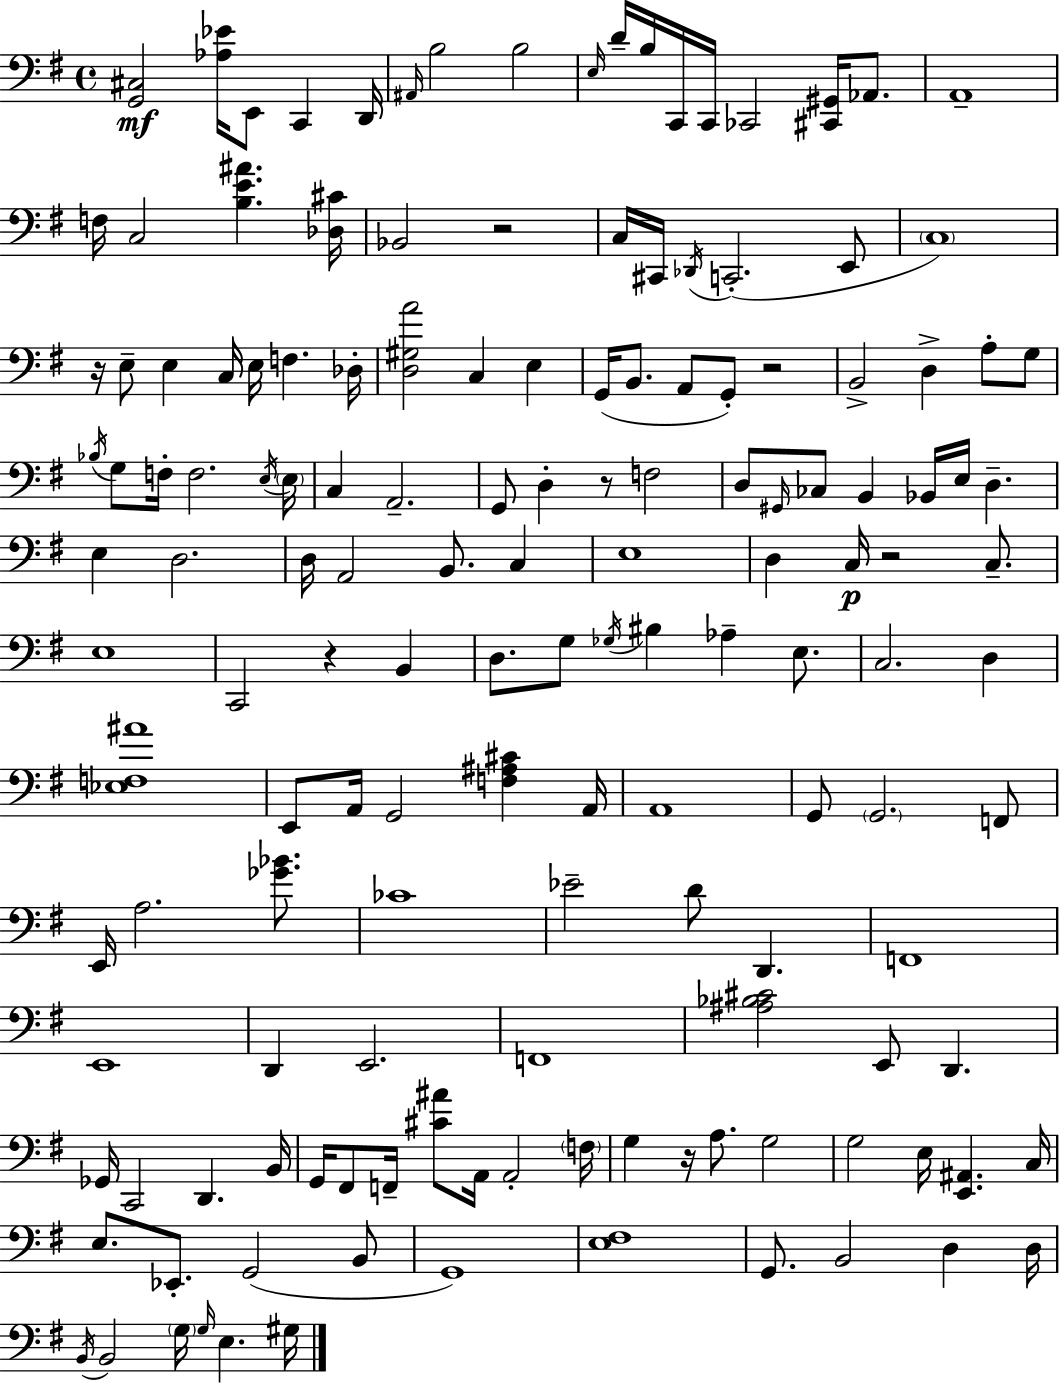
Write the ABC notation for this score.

X:1
T:
M:C
L:1/8
K:G clef=bass
!mf![G,,^C,]4 [_A,_E]/2 =E,, =C,,2 D,,/2 | {^A,,/2} B,4 B,4 | {E,/2} !tenuto!D/2 B,/2 C,,/2 C,,/2 _C,,4 [^C,,^G,,]/2 _A,,3/2 | !tenuto!A,,8 |
=F,/2 C,4 [B,E^A]3 [_D,^C]/2 | _B,,4 z4 | C,/2 ^C,,/2 {/_D,,/2} (.=C,,6 E,, | C,8) |
z/2 !tenuto!E, E,2 C,/2 E,/2 =F,3 ._D,/2 | [D,^G,A]4 C,2 E,2 | (G,,/2 B,,3/2 A,, .G,,) z4 | !accent!B,,4 !accent!D,2 .A, G, |
{/_B,/2} G, .=F,/2 =F,6 {/E,/2} E,/2 | C,2 !tenuto!A,,6 | G,, .D,2 z =F,4 | D, {^G,,/2} _C, B,,2 _B,,/2 E,/2 !tenuto!D,3 |
E,2 D,6 | D,/2 A,,4 B,,3/2 C,2 | E,8 | D,2 !p!C,/2 z4 !tenuto!C,3/2 |
E,8 | C,,4 z2 B,,2 | D,3/2 G, {/_G,/2} ^B,2 !tenuto!_A,2 E,3/2 | C,6 D,2 |
[_E,=F,^A]8 | E,, A,,/2 G,,4 [=F,^A,^C]2 =A,,/2 | A,,8 | G,, G,,6 =F,, |
E,,/2 A,6 [_G_B]3/2 | _C8 | !tenuto!_E4 D D,,3 | =F,,8 |
E,,8 | D,,2 E,,6 | =F,,8 | [^A,_B,^C]4 E,, D,,3 |
_G,,/2 C,,4 D,,3 B,,/2 | G,,/2 F,, !tenuto!=F,,/2 [^C^A] =A,,/2 .=A,,4 =F,/2 | G,2 z/2 A,3/2 G,4 | G,4 E,/2 [E,,^A,,]3 C,/2 |
E,3/2 ._E,,3/2 (G,,4 B,, | G,,8) | [E,F,]8 | G,,3/2 B,,4 D,2 D,/2 |
{/B,,/2} B,,4 G,/2 {G,/2} E,3 ^G,/2 |]